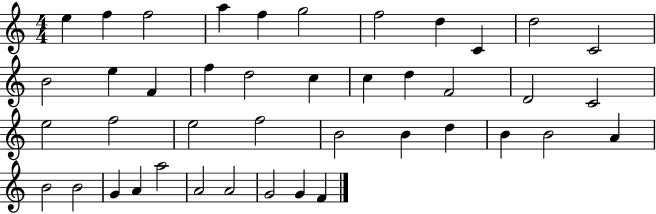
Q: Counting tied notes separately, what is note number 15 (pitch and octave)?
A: F5